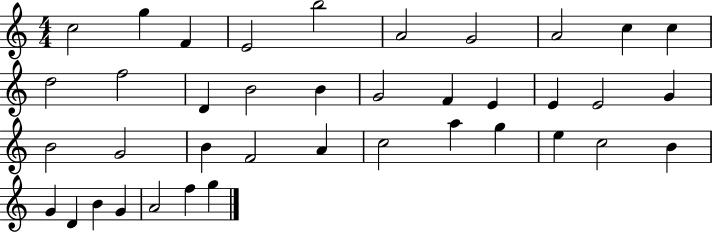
C5/h G5/q F4/q E4/h B5/h A4/h G4/h A4/h C5/q C5/q D5/h F5/h D4/q B4/h B4/q G4/h F4/q E4/q E4/q E4/h G4/q B4/h G4/h B4/q F4/h A4/q C5/h A5/q G5/q E5/q C5/h B4/q G4/q D4/q B4/q G4/q A4/h F5/q G5/q